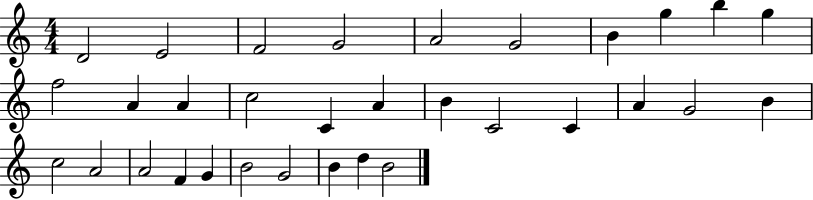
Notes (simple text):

D4/h E4/h F4/h G4/h A4/h G4/h B4/q G5/q B5/q G5/q F5/h A4/q A4/q C5/h C4/q A4/q B4/q C4/h C4/q A4/q G4/h B4/q C5/h A4/h A4/h F4/q G4/q B4/h G4/h B4/q D5/q B4/h